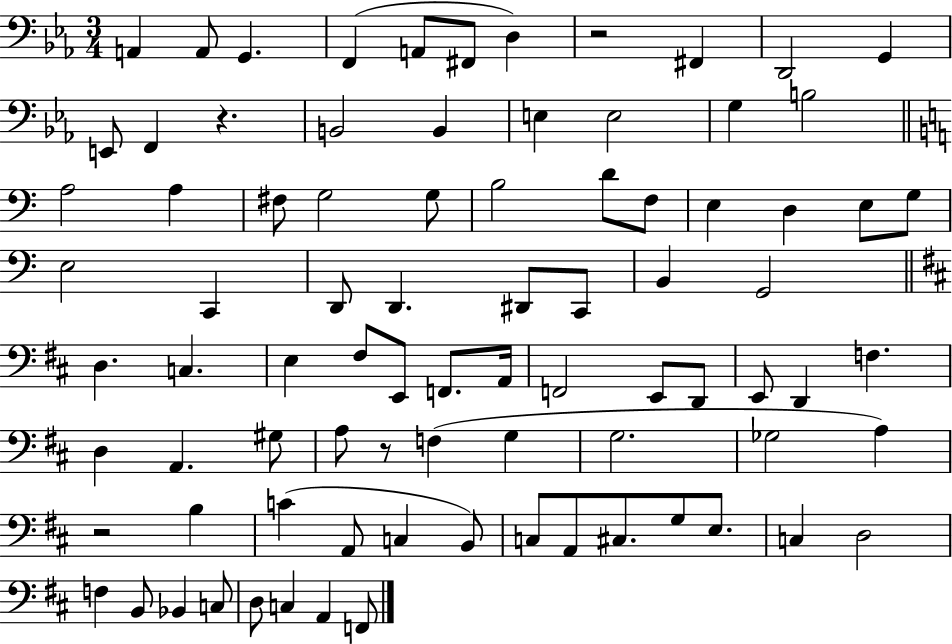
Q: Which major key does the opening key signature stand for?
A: Eb major